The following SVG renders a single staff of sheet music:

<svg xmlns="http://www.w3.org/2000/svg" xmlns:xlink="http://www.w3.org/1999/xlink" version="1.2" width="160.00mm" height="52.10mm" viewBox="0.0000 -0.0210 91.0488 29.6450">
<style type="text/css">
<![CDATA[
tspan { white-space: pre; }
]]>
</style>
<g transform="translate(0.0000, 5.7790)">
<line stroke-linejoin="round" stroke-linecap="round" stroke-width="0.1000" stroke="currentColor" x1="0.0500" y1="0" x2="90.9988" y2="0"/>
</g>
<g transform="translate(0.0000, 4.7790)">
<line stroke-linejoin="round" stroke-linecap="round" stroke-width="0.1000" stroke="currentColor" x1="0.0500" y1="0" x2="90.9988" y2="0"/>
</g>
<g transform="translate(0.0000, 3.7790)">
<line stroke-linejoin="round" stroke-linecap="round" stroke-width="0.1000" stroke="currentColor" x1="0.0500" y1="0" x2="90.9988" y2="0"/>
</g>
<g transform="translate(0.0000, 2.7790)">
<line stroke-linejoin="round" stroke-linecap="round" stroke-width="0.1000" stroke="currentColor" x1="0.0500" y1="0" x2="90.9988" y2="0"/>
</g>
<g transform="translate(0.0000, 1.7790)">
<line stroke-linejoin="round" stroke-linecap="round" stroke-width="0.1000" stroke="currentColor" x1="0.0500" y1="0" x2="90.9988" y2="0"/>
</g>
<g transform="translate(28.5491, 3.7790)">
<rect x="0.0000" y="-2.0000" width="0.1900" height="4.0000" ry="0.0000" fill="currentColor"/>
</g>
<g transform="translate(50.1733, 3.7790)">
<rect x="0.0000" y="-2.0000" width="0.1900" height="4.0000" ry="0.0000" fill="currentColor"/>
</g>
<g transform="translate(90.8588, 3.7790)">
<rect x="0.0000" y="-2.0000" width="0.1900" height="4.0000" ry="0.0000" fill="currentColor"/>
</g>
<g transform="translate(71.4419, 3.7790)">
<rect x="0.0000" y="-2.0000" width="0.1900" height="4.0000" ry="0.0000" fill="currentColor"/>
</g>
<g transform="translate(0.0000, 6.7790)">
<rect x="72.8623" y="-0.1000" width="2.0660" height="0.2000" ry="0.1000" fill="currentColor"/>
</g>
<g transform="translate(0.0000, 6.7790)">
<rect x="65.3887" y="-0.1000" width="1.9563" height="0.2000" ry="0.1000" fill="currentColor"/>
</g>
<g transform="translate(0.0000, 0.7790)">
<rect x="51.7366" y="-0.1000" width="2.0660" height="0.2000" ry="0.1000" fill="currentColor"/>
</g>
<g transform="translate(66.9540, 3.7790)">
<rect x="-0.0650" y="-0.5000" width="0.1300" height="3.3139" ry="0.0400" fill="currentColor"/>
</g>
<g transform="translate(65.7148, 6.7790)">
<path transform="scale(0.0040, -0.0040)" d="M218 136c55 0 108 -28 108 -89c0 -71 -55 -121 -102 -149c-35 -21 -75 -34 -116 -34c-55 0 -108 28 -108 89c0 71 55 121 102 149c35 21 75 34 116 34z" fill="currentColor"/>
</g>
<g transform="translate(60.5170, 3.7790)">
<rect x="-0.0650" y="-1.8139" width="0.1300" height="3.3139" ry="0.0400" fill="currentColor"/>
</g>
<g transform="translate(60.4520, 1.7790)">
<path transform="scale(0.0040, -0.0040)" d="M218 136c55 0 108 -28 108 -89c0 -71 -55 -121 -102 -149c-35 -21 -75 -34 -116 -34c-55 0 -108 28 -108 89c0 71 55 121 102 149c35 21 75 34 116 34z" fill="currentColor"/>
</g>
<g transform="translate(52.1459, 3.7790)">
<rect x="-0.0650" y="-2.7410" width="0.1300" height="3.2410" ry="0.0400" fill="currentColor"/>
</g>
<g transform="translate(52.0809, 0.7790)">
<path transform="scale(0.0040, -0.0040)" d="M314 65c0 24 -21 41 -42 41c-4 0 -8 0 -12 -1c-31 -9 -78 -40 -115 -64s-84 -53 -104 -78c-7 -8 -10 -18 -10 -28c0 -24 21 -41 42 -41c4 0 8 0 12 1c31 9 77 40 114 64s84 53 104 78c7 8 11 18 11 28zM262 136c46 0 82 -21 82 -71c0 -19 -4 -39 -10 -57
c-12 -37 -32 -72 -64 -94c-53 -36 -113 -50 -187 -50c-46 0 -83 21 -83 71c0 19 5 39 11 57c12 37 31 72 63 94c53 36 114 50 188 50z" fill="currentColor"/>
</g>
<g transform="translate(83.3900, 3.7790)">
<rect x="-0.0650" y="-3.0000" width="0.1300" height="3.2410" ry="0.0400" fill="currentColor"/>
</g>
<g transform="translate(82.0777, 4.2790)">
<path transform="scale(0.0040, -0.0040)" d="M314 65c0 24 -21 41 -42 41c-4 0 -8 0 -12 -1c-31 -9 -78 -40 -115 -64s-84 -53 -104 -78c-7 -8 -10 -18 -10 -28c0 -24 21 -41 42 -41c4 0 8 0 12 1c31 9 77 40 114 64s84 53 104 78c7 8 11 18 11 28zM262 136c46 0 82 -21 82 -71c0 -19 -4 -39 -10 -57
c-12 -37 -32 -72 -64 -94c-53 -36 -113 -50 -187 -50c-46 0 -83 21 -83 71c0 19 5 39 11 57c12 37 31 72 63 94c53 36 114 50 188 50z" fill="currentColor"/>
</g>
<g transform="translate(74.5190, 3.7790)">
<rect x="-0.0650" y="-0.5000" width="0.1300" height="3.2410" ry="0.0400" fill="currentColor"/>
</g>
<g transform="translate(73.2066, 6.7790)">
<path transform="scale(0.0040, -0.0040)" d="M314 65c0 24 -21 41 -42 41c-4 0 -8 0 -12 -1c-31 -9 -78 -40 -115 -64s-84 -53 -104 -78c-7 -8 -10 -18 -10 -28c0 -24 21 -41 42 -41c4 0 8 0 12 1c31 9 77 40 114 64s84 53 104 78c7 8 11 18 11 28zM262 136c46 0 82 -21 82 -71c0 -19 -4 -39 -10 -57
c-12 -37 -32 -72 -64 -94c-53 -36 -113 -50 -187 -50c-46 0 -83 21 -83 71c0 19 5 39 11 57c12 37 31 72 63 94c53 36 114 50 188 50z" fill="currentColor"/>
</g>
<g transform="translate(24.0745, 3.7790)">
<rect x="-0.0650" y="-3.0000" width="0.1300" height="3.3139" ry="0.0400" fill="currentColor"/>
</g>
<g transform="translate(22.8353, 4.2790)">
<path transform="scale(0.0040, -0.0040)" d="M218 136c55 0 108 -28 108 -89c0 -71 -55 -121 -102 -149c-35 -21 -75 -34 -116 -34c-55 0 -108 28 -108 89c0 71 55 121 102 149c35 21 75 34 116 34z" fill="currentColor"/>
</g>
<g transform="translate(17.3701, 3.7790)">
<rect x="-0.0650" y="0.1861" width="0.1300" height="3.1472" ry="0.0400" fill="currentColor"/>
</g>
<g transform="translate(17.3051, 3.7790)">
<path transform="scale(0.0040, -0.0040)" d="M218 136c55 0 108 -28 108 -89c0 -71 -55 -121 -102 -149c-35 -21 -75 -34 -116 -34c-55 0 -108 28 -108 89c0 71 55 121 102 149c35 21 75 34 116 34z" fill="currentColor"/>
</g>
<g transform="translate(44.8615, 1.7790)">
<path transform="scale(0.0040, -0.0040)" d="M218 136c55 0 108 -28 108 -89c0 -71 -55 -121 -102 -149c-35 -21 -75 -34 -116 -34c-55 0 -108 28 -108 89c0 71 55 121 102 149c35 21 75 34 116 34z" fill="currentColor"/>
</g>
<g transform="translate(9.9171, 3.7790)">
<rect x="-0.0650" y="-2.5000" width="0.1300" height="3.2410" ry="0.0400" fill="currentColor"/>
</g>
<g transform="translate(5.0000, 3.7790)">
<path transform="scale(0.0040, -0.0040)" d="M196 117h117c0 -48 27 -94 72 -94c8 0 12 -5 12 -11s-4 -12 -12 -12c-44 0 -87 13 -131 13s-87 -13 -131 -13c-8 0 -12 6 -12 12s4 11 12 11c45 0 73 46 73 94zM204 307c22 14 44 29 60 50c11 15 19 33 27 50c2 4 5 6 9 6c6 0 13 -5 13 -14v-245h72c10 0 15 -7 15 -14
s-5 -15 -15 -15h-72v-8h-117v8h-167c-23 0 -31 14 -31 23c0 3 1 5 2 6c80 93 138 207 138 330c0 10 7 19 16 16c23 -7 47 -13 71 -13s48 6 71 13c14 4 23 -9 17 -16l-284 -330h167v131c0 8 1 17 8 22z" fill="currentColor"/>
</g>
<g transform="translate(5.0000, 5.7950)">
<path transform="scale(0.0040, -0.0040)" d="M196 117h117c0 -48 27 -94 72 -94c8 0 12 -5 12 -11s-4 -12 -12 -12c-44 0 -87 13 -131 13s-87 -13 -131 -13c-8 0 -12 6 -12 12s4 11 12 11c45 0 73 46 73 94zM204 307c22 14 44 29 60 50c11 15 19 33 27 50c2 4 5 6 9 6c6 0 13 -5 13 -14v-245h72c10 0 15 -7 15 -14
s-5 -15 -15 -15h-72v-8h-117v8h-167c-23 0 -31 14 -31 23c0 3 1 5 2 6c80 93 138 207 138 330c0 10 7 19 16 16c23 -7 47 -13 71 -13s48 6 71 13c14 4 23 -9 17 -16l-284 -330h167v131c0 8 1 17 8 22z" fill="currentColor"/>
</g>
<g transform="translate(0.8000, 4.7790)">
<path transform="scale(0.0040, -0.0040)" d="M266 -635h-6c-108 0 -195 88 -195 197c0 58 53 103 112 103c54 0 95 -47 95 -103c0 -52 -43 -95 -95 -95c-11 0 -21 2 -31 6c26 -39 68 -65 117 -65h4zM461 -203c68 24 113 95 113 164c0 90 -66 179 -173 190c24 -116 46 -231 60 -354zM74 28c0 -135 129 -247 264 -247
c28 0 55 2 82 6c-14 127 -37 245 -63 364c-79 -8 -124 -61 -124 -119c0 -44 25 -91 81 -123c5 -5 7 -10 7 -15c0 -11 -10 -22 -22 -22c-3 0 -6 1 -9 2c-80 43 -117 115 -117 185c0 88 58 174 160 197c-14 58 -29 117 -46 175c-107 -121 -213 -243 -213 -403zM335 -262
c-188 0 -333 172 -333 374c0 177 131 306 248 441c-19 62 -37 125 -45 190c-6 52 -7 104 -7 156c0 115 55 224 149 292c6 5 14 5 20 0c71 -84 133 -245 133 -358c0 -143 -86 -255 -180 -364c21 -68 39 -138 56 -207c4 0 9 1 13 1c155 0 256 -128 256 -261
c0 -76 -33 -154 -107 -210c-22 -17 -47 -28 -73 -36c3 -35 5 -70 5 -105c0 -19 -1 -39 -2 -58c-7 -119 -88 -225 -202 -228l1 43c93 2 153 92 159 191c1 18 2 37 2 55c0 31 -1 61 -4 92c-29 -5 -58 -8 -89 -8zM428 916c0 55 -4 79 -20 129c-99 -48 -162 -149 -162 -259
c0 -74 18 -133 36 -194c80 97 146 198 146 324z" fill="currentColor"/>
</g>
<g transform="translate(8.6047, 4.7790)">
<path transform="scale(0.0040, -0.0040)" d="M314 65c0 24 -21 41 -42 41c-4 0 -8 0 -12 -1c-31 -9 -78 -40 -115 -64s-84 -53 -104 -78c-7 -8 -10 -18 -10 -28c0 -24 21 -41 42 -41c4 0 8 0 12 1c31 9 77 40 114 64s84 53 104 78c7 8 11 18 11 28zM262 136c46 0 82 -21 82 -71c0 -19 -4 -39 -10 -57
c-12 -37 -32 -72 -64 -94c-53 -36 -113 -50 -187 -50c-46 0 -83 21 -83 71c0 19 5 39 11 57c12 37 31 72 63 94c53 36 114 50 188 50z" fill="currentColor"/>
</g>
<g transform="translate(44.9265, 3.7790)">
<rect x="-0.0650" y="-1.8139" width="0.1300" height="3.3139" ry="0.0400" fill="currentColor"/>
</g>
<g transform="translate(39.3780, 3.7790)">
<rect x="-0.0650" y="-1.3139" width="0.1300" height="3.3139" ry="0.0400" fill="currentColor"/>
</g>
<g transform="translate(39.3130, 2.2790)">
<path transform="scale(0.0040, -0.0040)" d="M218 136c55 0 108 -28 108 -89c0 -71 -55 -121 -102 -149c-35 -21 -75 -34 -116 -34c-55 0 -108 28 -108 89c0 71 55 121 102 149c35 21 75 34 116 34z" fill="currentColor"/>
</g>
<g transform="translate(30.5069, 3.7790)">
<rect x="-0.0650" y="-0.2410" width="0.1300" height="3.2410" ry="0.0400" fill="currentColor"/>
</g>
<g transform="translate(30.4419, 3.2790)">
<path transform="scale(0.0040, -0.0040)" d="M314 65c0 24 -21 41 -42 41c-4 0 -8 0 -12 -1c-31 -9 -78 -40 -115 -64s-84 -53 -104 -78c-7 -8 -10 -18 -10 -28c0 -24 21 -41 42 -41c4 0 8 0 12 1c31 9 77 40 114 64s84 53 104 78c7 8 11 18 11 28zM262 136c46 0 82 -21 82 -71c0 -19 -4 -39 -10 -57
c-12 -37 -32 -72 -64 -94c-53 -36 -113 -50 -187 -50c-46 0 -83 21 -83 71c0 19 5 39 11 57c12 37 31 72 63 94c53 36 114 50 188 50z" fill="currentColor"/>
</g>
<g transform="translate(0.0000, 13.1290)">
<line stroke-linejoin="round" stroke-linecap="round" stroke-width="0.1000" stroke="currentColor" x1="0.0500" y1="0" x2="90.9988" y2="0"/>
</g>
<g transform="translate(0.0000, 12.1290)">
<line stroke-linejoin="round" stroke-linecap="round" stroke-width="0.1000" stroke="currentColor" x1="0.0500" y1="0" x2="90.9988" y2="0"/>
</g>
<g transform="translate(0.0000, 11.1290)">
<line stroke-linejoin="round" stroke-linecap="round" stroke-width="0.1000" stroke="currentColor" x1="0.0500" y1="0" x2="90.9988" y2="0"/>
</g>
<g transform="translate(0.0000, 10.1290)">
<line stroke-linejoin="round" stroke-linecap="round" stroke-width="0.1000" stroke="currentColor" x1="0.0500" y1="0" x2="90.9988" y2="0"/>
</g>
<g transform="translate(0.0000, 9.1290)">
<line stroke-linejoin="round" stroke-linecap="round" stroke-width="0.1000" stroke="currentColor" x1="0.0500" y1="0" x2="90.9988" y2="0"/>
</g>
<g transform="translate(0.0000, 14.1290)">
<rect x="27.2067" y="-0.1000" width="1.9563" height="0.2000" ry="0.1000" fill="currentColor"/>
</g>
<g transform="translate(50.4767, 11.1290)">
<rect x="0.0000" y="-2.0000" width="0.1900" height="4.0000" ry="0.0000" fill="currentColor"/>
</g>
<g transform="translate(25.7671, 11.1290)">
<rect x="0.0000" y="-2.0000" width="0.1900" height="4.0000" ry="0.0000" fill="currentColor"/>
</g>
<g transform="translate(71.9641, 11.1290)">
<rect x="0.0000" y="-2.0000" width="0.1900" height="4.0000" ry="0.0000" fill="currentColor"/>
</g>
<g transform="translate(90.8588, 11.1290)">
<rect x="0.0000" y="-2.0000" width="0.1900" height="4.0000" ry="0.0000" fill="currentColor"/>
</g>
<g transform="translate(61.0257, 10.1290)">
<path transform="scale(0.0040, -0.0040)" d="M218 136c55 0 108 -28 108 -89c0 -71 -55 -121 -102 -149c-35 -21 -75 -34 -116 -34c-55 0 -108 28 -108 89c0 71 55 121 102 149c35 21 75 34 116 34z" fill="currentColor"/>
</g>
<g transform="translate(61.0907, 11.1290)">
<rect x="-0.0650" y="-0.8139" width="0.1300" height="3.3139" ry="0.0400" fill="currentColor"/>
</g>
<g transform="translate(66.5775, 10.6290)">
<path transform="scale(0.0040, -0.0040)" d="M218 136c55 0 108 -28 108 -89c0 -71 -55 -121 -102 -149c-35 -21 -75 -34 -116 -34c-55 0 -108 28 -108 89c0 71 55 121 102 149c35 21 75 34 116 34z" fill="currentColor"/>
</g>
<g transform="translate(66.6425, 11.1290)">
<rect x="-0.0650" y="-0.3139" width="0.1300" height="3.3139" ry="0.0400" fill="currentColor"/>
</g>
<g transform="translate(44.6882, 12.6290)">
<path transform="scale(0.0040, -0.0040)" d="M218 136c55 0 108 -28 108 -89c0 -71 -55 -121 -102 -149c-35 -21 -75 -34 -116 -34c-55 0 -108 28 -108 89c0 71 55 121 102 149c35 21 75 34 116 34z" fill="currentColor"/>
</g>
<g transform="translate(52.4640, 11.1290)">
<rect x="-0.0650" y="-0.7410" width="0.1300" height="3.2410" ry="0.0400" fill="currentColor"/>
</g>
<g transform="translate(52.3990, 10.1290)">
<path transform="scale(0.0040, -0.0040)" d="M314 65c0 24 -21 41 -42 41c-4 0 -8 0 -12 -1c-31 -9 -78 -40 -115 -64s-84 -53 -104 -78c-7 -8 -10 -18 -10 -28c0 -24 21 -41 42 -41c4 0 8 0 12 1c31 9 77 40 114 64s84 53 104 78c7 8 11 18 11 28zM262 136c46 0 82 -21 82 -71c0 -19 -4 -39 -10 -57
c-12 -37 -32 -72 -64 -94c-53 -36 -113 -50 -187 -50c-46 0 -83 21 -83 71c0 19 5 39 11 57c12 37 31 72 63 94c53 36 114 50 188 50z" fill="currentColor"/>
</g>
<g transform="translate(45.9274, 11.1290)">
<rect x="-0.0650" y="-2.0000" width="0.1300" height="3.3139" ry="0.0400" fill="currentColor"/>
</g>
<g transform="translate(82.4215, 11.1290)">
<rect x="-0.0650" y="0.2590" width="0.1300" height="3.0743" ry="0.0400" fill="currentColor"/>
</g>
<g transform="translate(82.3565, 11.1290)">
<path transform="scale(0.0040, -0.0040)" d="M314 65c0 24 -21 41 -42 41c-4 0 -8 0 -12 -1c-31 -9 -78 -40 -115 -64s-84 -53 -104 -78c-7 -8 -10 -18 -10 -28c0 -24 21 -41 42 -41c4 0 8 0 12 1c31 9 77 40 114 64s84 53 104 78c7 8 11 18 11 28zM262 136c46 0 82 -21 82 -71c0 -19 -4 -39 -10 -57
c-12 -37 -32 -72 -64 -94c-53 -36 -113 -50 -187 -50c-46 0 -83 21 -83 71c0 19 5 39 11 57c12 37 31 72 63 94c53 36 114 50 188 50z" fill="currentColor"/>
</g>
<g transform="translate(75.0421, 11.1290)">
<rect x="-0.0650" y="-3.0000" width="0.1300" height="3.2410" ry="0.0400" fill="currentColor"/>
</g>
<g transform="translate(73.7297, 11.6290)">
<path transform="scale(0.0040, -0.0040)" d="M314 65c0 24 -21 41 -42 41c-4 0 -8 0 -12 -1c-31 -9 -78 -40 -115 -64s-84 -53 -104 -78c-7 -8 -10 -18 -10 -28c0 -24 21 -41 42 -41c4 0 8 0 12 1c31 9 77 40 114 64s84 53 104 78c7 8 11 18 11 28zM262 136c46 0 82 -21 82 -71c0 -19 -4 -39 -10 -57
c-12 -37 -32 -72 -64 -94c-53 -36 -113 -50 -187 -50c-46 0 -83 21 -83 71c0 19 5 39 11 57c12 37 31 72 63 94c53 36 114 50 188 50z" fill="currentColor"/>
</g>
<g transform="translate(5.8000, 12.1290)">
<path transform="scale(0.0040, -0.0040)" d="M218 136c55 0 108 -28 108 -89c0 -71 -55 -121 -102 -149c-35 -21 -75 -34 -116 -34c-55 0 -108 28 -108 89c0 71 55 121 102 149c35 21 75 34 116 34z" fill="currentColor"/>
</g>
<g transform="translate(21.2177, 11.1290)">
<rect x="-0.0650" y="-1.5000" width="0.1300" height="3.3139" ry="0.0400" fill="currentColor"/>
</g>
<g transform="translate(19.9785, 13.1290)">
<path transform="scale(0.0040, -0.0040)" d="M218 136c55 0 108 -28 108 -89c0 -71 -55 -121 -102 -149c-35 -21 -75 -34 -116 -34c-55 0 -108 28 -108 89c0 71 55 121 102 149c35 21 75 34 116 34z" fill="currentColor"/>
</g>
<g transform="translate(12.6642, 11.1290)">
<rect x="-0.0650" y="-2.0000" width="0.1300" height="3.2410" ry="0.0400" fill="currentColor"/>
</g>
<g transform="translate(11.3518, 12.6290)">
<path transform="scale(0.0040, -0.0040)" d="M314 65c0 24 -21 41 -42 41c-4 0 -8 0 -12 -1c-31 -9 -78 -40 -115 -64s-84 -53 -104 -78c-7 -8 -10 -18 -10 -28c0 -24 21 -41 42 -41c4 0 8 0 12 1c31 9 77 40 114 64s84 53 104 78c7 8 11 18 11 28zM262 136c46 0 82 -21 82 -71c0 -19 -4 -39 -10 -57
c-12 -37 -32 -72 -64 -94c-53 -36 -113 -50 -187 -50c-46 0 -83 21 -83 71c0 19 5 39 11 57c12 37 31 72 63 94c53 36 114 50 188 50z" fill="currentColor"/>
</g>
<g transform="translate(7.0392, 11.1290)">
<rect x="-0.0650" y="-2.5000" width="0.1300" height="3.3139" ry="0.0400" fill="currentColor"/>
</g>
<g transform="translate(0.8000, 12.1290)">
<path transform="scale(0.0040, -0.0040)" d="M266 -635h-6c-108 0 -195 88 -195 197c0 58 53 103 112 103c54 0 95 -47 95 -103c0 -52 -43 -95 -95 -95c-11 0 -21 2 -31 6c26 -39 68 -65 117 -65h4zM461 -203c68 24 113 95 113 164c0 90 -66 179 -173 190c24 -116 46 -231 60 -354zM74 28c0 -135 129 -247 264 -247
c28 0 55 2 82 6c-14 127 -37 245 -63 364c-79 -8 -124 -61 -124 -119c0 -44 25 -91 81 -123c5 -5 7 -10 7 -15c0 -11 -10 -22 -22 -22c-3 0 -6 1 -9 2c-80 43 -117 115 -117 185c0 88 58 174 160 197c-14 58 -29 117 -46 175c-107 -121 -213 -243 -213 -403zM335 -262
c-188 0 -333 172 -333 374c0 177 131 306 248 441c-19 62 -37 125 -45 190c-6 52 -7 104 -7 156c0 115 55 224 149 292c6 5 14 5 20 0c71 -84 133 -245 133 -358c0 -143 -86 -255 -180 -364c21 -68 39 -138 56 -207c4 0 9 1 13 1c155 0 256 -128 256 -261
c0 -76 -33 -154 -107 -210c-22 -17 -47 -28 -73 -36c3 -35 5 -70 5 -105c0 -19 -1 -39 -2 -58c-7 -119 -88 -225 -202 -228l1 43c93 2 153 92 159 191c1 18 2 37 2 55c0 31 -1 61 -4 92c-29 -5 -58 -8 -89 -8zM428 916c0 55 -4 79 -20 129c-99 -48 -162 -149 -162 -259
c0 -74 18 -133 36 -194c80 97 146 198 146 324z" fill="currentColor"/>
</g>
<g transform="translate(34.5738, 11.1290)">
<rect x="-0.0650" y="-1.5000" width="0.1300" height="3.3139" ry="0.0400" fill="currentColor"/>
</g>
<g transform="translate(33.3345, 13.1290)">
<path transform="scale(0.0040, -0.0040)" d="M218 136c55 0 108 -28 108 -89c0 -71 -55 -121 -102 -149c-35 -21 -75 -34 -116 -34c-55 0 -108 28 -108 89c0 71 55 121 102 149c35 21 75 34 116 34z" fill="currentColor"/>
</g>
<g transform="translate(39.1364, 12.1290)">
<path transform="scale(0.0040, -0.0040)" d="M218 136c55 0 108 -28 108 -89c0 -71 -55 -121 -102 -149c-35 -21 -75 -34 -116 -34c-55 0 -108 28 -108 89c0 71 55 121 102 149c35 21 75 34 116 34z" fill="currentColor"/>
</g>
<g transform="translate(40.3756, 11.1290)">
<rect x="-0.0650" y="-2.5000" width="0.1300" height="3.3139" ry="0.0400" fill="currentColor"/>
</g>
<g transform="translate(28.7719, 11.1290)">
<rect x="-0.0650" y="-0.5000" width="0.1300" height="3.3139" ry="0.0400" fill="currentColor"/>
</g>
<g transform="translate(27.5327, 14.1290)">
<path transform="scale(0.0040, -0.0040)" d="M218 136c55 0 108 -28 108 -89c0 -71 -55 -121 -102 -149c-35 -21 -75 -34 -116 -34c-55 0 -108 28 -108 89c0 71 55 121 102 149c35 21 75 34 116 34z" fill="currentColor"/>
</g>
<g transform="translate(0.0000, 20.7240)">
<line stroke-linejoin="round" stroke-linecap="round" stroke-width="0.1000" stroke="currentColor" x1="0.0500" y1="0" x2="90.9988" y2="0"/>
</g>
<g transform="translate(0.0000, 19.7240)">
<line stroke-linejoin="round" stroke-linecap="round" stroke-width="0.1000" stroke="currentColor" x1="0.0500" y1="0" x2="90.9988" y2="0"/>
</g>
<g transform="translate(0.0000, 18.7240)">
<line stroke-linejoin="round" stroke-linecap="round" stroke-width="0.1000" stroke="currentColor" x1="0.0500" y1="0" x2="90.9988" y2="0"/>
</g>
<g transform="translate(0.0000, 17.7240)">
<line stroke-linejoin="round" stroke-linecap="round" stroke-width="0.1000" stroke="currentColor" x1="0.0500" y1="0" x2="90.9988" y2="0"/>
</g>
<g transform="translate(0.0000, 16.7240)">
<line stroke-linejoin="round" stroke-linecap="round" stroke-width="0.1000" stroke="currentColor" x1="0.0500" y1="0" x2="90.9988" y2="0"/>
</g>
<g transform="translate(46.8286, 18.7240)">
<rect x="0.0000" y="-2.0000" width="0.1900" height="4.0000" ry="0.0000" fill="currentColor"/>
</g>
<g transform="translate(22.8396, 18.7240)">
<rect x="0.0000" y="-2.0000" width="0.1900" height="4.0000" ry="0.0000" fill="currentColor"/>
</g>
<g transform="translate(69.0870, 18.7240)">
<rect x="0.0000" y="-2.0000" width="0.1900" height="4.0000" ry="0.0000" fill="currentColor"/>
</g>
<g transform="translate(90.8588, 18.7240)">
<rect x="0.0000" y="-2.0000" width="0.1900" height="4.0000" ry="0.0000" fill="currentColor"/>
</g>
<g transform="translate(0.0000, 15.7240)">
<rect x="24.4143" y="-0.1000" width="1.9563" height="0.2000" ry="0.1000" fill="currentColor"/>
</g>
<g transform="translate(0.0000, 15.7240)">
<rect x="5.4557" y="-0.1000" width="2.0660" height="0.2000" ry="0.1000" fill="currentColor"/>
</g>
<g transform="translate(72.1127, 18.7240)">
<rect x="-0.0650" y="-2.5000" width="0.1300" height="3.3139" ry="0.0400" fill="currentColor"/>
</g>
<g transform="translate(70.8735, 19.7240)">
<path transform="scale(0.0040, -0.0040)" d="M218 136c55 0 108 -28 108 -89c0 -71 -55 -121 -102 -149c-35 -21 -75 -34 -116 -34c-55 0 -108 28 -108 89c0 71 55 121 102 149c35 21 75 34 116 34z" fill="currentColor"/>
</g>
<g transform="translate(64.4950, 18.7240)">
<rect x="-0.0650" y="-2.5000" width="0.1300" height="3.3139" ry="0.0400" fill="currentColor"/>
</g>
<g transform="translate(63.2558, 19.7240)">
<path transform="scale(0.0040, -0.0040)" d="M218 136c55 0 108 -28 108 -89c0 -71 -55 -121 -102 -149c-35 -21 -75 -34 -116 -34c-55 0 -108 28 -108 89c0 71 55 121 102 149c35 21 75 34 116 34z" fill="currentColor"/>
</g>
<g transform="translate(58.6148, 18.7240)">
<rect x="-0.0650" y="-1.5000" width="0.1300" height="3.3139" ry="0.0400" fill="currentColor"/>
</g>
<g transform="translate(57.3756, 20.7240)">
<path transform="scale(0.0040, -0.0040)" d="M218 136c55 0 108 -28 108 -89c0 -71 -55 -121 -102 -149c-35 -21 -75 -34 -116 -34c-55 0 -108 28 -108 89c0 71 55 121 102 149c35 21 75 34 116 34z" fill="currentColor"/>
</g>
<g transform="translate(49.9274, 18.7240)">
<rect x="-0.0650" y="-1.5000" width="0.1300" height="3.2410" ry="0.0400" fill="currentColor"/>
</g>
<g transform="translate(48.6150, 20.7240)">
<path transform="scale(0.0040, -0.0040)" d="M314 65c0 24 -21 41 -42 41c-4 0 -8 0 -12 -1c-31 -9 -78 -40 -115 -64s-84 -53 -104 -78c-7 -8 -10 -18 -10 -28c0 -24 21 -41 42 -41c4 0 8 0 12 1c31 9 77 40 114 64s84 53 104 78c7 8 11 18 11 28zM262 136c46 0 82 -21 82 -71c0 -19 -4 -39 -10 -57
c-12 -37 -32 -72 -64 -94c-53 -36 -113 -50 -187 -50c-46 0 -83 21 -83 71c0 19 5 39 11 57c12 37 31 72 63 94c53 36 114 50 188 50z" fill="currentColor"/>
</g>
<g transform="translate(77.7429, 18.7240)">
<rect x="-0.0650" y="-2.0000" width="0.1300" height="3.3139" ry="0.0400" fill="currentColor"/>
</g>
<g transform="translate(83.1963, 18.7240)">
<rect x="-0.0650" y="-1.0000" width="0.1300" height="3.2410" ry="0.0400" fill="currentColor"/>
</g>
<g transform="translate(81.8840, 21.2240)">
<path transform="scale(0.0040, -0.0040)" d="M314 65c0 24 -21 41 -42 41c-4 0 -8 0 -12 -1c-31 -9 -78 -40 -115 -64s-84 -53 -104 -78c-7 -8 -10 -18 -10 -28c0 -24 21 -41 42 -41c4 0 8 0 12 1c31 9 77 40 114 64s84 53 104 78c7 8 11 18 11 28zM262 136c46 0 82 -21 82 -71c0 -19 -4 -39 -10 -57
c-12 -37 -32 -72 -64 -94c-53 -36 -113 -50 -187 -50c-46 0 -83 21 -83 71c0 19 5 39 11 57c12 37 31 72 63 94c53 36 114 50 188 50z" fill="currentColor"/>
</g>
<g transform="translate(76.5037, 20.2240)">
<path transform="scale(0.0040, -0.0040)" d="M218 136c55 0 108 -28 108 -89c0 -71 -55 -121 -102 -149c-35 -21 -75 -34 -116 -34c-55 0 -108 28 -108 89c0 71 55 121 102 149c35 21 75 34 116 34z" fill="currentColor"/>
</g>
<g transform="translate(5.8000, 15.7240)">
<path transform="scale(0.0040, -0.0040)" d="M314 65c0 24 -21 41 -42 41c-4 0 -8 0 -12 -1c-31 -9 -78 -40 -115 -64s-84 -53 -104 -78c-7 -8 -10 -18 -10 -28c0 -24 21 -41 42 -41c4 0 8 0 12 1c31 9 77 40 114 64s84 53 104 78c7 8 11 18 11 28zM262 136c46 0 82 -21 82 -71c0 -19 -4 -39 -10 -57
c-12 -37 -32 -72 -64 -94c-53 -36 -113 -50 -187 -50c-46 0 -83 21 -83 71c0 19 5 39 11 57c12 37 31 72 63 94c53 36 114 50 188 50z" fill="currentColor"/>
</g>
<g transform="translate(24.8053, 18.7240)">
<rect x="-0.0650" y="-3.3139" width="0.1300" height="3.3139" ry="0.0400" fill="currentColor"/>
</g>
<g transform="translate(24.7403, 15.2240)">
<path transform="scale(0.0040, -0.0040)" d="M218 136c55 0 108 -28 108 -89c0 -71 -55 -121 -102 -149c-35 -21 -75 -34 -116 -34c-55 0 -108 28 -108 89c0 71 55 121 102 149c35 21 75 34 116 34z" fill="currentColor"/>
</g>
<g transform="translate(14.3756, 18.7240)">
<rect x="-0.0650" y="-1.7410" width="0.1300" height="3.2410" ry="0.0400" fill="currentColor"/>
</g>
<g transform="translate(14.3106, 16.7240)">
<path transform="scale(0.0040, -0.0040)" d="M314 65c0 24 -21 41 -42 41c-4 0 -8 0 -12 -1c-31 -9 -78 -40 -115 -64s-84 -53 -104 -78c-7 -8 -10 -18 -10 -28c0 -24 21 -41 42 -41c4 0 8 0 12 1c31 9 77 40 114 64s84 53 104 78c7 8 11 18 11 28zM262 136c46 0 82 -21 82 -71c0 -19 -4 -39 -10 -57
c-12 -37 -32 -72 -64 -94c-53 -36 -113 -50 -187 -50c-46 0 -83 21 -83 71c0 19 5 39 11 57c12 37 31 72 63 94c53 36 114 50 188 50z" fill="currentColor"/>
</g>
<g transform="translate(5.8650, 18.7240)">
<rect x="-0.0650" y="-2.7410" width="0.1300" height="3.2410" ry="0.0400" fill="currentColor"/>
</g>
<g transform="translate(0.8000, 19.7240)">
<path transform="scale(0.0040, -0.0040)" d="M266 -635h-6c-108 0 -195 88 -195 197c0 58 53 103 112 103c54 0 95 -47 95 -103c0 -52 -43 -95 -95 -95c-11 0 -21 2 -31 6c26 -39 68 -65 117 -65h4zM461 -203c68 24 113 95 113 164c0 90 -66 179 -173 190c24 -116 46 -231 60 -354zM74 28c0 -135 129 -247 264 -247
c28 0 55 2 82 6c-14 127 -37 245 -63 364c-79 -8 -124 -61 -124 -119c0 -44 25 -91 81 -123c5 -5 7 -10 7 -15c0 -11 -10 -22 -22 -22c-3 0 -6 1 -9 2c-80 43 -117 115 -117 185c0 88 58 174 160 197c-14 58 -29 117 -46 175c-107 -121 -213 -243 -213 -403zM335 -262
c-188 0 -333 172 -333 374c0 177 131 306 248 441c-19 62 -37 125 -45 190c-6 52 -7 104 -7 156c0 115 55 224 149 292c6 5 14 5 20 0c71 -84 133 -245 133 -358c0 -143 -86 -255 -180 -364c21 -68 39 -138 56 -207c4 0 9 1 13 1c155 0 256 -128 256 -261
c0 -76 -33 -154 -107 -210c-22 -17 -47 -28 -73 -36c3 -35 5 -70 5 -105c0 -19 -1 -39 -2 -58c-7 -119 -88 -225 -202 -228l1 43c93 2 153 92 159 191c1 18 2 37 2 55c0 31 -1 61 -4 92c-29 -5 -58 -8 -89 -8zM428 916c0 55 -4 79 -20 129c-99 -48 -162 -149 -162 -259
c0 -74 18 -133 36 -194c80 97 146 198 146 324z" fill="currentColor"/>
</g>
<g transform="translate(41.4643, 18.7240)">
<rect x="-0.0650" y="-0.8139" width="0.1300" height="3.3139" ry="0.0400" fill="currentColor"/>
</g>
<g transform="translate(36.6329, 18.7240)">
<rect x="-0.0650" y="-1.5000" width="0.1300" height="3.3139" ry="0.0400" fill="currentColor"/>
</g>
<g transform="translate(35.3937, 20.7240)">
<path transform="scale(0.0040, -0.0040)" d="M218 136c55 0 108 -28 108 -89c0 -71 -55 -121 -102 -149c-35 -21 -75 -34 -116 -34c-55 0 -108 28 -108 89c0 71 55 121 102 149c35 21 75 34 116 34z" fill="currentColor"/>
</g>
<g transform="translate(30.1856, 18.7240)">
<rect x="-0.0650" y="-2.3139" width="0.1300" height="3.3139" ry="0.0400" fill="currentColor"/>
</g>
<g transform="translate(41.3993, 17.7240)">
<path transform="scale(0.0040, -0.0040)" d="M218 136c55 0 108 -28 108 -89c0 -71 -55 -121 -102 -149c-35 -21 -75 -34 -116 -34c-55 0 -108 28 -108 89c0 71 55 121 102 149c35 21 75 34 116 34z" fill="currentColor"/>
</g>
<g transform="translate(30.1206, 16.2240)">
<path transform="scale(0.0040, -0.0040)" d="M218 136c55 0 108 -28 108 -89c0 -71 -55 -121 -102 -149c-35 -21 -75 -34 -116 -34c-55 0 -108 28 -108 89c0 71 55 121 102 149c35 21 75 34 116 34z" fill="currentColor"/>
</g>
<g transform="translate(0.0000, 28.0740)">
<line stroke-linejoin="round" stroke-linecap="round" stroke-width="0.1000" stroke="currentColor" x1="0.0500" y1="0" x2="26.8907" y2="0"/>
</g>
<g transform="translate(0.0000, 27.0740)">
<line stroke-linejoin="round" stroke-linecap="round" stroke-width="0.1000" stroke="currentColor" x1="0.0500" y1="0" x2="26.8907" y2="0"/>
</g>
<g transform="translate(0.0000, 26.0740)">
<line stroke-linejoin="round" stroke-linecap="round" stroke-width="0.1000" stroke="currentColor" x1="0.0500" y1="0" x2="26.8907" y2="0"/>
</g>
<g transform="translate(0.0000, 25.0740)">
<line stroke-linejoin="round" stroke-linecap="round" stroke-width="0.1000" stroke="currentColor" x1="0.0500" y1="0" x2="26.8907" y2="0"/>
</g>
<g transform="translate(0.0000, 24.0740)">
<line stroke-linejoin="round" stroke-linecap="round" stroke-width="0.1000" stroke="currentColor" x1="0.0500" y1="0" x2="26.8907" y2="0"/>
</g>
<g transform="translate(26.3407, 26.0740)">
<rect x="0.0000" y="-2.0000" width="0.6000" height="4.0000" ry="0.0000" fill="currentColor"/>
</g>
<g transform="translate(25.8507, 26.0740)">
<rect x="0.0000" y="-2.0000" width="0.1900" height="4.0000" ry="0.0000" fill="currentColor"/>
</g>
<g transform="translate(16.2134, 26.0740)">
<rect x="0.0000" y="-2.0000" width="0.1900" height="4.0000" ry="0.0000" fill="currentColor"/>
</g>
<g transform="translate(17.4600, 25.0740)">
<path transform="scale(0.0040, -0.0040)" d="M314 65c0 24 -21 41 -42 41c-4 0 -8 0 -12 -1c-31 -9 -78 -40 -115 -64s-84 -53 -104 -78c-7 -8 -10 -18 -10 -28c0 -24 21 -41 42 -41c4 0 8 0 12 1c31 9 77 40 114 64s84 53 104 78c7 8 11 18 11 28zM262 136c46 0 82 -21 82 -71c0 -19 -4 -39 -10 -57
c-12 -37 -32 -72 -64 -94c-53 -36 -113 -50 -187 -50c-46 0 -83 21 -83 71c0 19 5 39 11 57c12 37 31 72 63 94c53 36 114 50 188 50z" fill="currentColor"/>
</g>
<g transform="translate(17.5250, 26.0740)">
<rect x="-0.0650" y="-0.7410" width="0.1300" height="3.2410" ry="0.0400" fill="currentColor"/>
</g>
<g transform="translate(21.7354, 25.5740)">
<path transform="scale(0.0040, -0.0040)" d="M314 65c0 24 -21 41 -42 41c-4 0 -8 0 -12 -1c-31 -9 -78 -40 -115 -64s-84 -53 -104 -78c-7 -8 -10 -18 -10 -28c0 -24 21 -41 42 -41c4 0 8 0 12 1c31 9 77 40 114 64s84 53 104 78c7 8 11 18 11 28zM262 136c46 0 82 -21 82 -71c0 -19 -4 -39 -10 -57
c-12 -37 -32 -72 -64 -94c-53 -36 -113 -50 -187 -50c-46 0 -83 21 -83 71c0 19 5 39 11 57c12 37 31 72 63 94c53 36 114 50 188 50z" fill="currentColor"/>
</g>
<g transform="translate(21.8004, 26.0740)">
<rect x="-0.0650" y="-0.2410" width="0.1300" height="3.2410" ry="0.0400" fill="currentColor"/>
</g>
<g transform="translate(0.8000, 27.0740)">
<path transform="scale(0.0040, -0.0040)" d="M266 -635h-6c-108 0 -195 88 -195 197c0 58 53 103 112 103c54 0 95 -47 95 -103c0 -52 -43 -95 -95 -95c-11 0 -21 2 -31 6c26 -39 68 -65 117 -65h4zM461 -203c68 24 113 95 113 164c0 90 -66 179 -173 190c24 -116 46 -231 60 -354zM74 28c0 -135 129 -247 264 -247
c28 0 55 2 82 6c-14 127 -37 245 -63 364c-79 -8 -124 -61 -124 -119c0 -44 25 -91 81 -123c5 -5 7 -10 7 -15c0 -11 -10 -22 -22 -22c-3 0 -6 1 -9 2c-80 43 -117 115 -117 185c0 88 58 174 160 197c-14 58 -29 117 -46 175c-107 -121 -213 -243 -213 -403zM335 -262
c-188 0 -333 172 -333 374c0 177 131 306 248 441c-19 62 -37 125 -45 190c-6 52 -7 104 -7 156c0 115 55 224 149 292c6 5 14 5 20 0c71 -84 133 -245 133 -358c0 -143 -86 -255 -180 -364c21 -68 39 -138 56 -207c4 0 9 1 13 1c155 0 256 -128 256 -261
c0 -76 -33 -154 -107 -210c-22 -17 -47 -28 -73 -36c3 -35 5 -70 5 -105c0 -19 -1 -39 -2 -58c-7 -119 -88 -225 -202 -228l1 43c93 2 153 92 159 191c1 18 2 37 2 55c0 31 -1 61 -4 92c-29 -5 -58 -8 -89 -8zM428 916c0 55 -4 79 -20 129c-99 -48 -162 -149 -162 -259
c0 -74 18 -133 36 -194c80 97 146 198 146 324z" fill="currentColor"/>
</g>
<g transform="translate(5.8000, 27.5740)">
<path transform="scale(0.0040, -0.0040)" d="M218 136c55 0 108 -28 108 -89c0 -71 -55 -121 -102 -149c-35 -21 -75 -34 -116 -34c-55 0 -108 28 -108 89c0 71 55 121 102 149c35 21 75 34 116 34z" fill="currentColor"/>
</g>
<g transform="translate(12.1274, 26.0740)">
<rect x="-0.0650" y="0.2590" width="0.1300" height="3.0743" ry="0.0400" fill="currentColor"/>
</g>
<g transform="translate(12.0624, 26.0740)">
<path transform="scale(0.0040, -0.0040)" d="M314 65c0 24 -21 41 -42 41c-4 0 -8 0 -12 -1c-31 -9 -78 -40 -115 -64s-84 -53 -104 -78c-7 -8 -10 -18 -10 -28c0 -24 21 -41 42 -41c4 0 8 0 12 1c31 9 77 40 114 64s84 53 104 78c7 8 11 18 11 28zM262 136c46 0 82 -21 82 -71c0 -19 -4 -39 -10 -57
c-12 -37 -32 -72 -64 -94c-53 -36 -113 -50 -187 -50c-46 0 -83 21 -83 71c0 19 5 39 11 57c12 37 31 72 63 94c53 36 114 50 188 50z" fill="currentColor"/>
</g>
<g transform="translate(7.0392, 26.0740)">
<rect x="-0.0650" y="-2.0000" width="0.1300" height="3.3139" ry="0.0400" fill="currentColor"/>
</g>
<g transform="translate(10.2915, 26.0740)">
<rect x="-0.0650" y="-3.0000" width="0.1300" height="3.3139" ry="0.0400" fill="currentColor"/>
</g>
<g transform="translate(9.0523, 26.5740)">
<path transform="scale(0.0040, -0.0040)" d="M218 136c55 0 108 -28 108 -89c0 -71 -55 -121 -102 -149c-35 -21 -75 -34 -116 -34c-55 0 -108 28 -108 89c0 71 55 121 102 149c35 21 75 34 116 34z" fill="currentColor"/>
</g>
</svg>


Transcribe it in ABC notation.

X:1
T:
M:4/4
L:1/8
K:C
G4 B2 A2 | c4 e2 f2 | a4 f2 C2 | C4 A4 |
G2 F4 E2 | C2 E2 G2 F2 | d4 d2 c2 | A4 B4 |
a4 f4 | b2 g2 E2 d2 | E4 E2 G2 | G2 F2 D4 |
F2 A2 B4 | d4 c4 |]